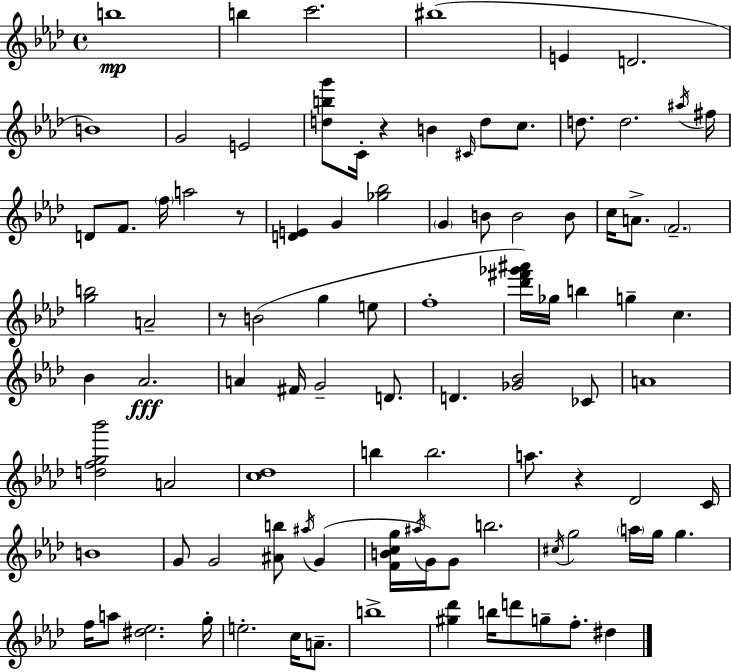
B5/w B5/q C6/h. B#5/w E4/q D4/h. B4/w G4/h E4/h [D5,B5,G6]/e C4/s R/q B4/q {C#4/s} D5/e C5/e. D5/e. D5/h. {A#5/s} F#5/s D4/e F4/e. F5/s A5/h R/e [D4,E4]/q G4/q [Gb5,Bb5]/h G4/q B4/e B4/h B4/e C5/s A4/e. F4/h. [G5,B5]/h A4/h R/e B4/h G5/q E5/e F5/w [Db6,F#6,Gb6,A#6]/s Gb5/s B5/q G5/q C5/q. Bb4/q Ab4/h. A4/q F#4/s G4/h D4/e. D4/q. [Gb4,Bb4]/h Cb4/e A4/w [D5,F5,G5,Bb6]/h A4/h [C5,Db5]/w B5/q B5/h. A5/e. R/q Db4/h C4/s B4/w G4/e G4/h [A#4,B5]/e {A#5/s} G4/q [F4,B4,C5,G5]/s {A#5/s} G4/s G4/e B5/h. {C#5/s} G5/h A5/s G5/s G5/q. F5/s A5/e [D#5,Eb5]/h. G5/s E5/h. C5/s A4/e. B5/w [G#5,Db6]/q B5/s D6/e G5/e F5/e. D#5/q